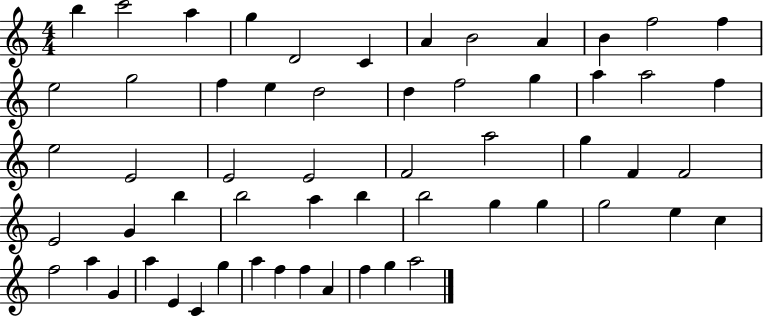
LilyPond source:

{
  \clef treble
  \numericTimeSignature
  \time 4/4
  \key c \major
  b''4 c'''2 a''4 | g''4 d'2 c'4 | a'4 b'2 a'4 | b'4 f''2 f''4 | \break e''2 g''2 | f''4 e''4 d''2 | d''4 f''2 g''4 | a''4 a''2 f''4 | \break e''2 e'2 | e'2 e'2 | f'2 a''2 | g''4 f'4 f'2 | \break e'2 g'4 b''4 | b''2 a''4 b''4 | b''2 g''4 g''4 | g''2 e''4 c''4 | \break f''2 a''4 g'4 | a''4 e'4 c'4 g''4 | a''4 f''4 f''4 a'4 | f''4 g''4 a''2 | \break \bar "|."
}